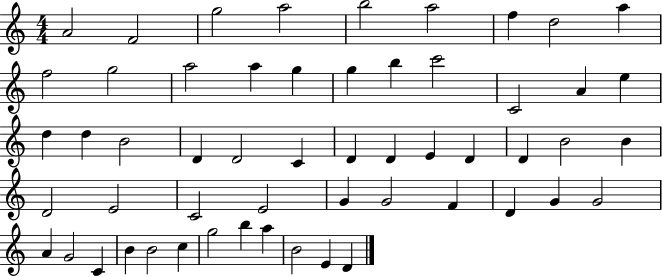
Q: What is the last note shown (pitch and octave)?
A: D4